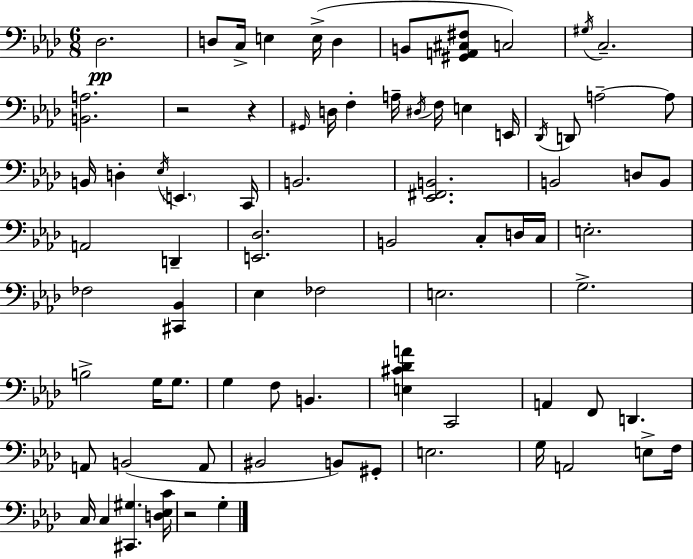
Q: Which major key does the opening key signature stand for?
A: Ab major